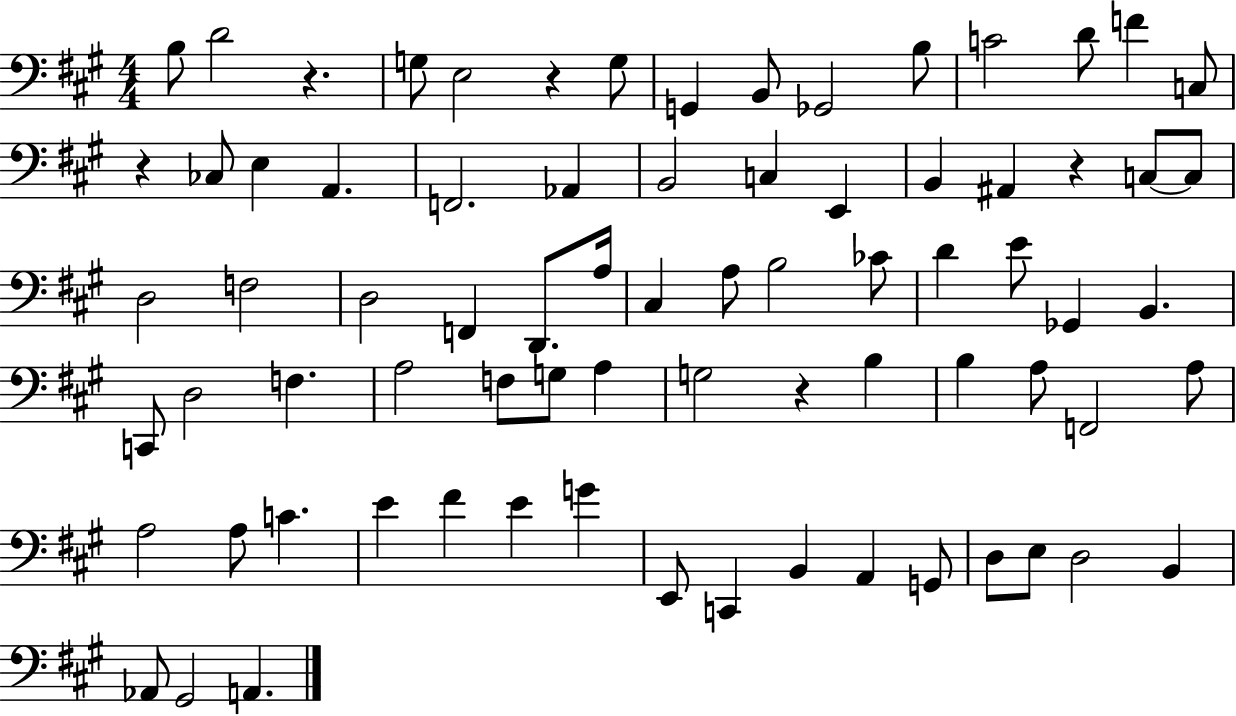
{
  \clef bass
  \numericTimeSignature
  \time 4/4
  \key a \major
  b8 d'2 r4. | g8 e2 r4 g8 | g,4 b,8 ges,2 b8 | c'2 d'8 f'4 c8 | \break r4 ces8 e4 a,4. | f,2. aes,4 | b,2 c4 e,4 | b,4 ais,4 r4 c8~ c8 | \break d2 f2 | d2 f,4 d,8. a16 | cis4 a8 b2 ces'8 | d'4 e'8 ges,4 b,4. | \break c,8 d2 f4. | a2 f8 g8 a4 | g2 r4 b4 | b4 a8 f,2 a8 | \break a2 a8 c'4. | e'4 fis'4 e'4 g'4 | e,8 c,4 b,4 a,4 g,8 | d8 e8 d2 b,4 | \break aes,8 gis,2 a,4. | \bar "|."
}